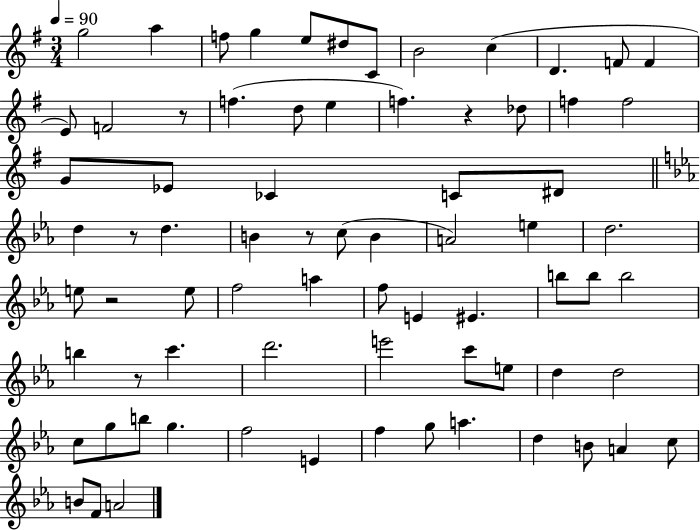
G5/h A5/q F5/e G5/q E5/e D#5/e C4/e B4/h C5/q D4/q. F4/e F4/q E4/e F4/h R/e F5/q. D5/e E5/q F5/q. R/q Db5/e F5/q F5/h G4/e Eb4/e Cb4/q C4/e D#4/e D5/q R/e D5/q. B4/q R/e C5/e B4/q A4/h E5/q D5/h. E5/e R/h E5/e F5/h A5/q F5/e E4/q E#4/q. B5/e B5/e B5/h B5/q R/e C6/q. D6/h. E6/h C6/e E5/e D5/q D5/h C5/e G5/e B5/e G5/q. F5/h E4/q F5/q G5/e A5/q. D5/q B4/e A4/q C5/e B4/e F4/e A4/h